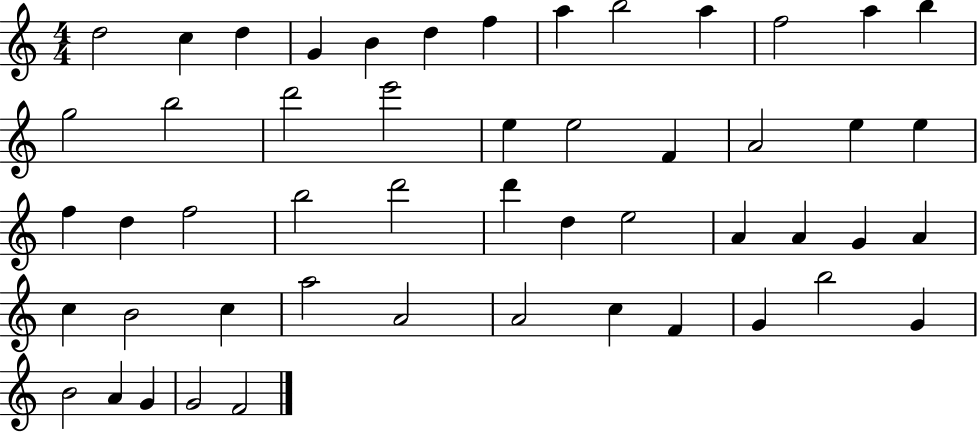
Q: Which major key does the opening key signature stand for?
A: C major